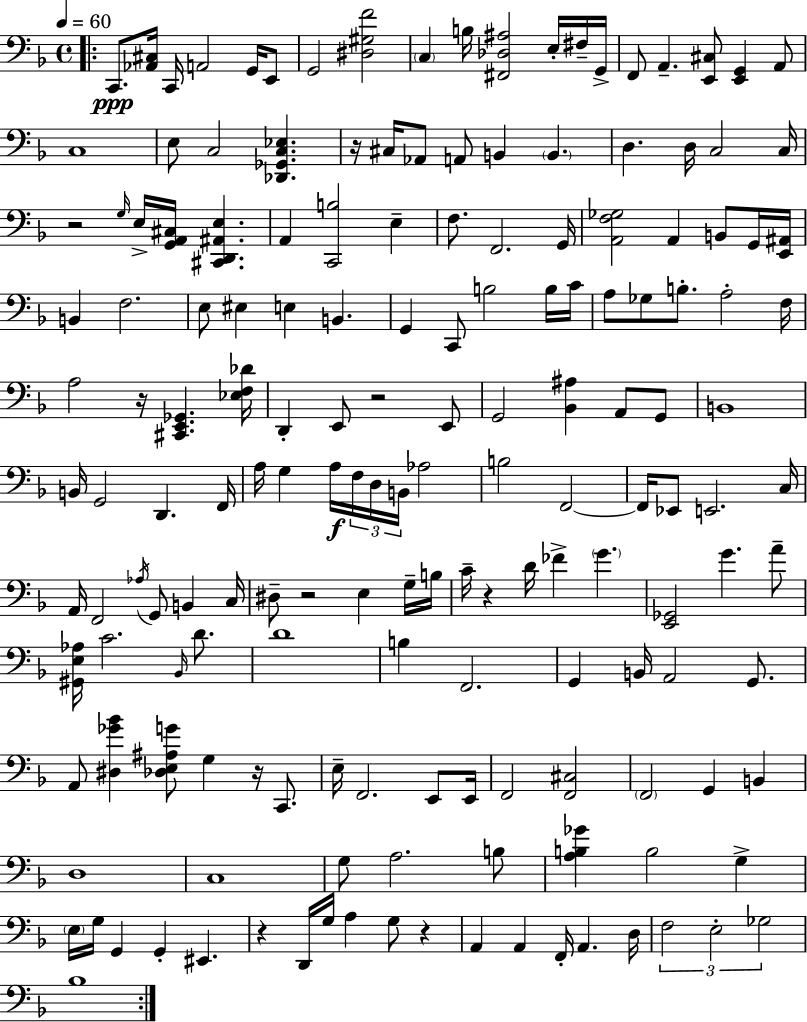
{
  \clef bass
  \time 4/4
  \defaultTimeSignature
  \key f \major
  \tempo 4 = 60
  \repeat volta 2 { \bar ".|:" c,8.\ppp <aes, cis>16 c,16 a,2 g,16 e,8 | g,2 <dis gis f'>2 | \parenthesize c4 b16 <fis, des ais>2 e16-. fis16-- g,16-> | f,8 a,4.-- <e, cis>8 <e, g,>4 a,8 | \break c1 | e8 c2 <des, ges, c ees>4. | r16 cis16 aes,8 a,8 b,4 \parenthesize b,4. | d4. d16 c2 c16 | \break r2 \grace { g16 } e16-> <g, a, cis>16 <cis, d, ais, e>4. | a,4 <c, b>2 e4-- | f8. f,2. g,16 | <a, f ges>2 a,4 b,8 g,16 <e, ais,>16 | \break b,4 f2. | e8 eis4 e4 b,4. | g,4 c,8 b2 b16 c'16 | a8 ges8 b8.-. a2-. f16 | \break a2 r16 <cis, e, ges,>4. <ees f des'>16 | d,4-. e,8 r2 e,8 | g,2 <bes, ais>4 a,8 g,8 | b,1 | \break b,16 g,2 d,4. f,16 | a16 g4 a16\f \tuplet 3/2 { f16 d16 b,16 } aes2 | b2 f,2~ | f,16 ees,8 e,2. c16 | \break a,16 f,2 \acciaccatura { aes16 } g,8 b,4 c16 | dis8-- r2 e4 g16-- b16 | c'16-- r4 d'16 fes'4-> \parenthesize g'4. | <e, ges,>2 g'4. a'8-- | \break <gis, e aes>16 c'2. \grace { bes,16 } d'8. | d'1 | b4 f,2. | g,4 b,16 a,2 g,8. | \break a,8 <dis ges' bes'>4 <des e ais g'>8 g4 r16 c,8. | e16-- f,2. e,8 e,16 | f,2 <f, cis>2 | \parenthesize f,2 g,4 b,4 | \break d1 | c1 | g8 a2. b8 | <a b ges'>4 b2 g4-> | \break \parenthesize e16 g16 g,4 g,4-. eis,4. | r4 d,16 g16 a4 g8 r4 | a,4 a,4 f,16-. a,4. d16 | \tuplet 3/2 { f2 e2-. ges2 } | \break bes1 | }
}